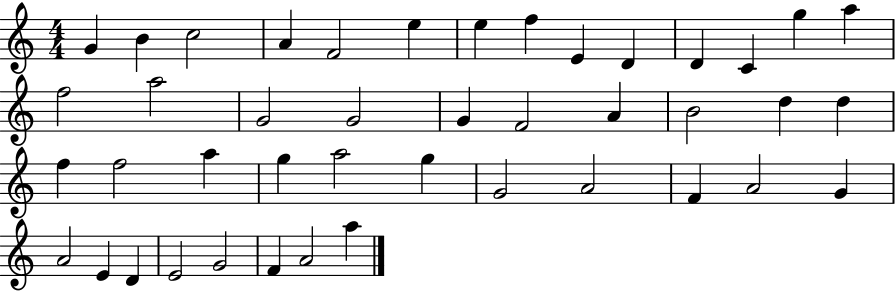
G4/q B4/q C5/h A4/q F4/h E5/q E5/q F5/q E4/q D4/q D4/q C4/q G5/q A5/q F5/h A5/h G4/h G4/h G4/q F4/h A4/q B4/h D5/q D5/q F5/q F5/h A5/q G5/q A5/h G5/q G4/h A4/h F4/q A4/h G4/q A4/h E4/q D4/q E4/h G4/h F4/q A4/h A5/q